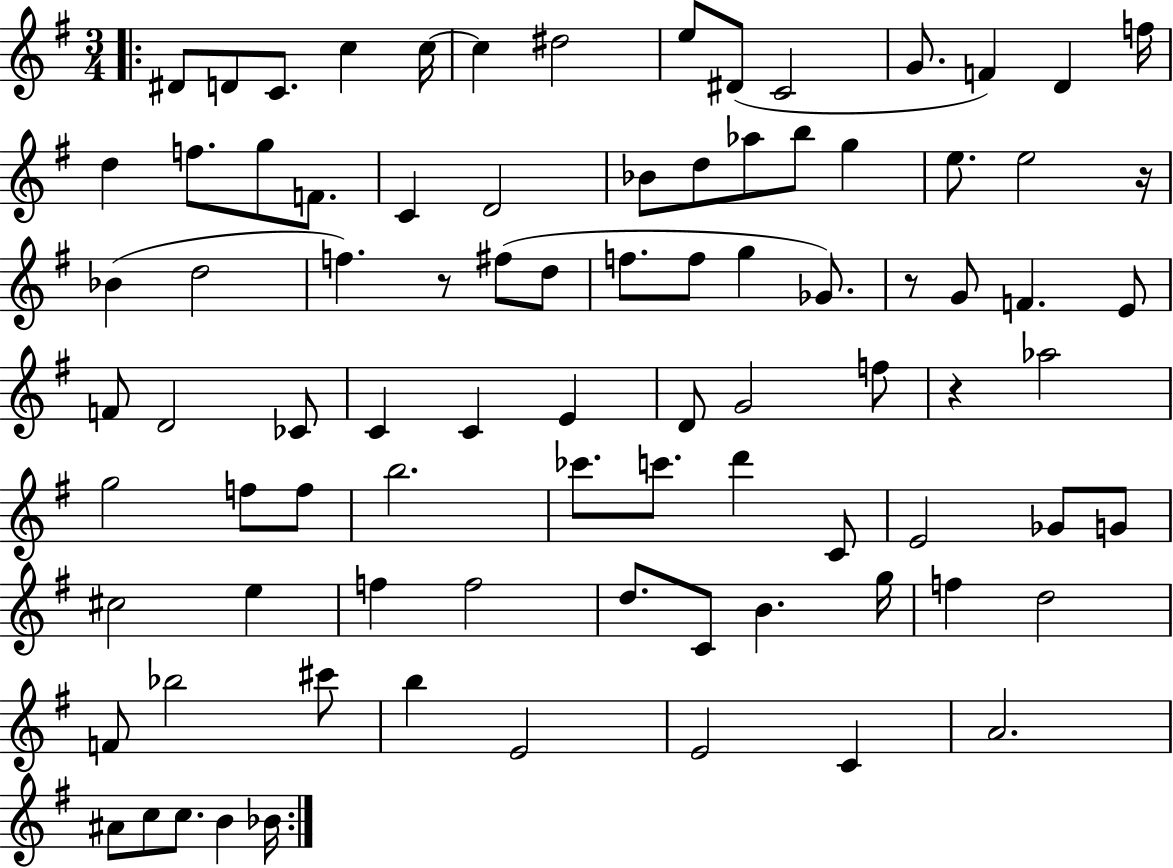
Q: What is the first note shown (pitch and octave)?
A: D#4